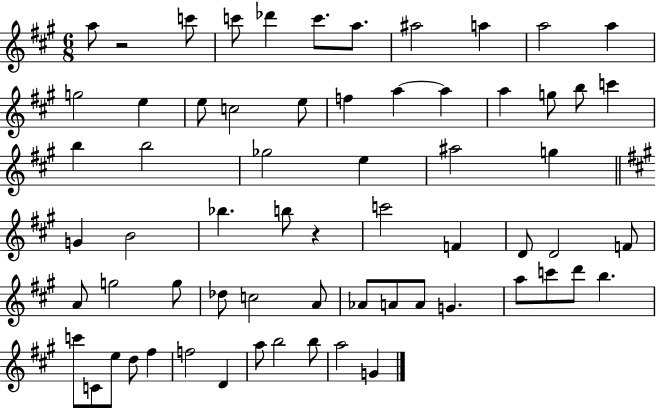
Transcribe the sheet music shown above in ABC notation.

X:1
T:
M:6/8
L:1/8
K:A
a z4 =c' | =c' _d'2 =c'3/2 a3/2 | ^a4 =a2 | a4 a2 |
=g4 e2 | e =c4 e | =f2 a2- a2 | a2 =g b =c'2 |
b2 b4 | _g4 e2 | ^a4 =g2 ||
K:A
=G2 B4 | _b3 =b z2 | =c'4 =F2 | D D4 =F |
A =g4 =g | _d =c4 A | _A =A =A =G3 | a =c' d' b3 |
=c' =C e d f2 | =f4 D2 | a b4 b | a4 =G2 |]